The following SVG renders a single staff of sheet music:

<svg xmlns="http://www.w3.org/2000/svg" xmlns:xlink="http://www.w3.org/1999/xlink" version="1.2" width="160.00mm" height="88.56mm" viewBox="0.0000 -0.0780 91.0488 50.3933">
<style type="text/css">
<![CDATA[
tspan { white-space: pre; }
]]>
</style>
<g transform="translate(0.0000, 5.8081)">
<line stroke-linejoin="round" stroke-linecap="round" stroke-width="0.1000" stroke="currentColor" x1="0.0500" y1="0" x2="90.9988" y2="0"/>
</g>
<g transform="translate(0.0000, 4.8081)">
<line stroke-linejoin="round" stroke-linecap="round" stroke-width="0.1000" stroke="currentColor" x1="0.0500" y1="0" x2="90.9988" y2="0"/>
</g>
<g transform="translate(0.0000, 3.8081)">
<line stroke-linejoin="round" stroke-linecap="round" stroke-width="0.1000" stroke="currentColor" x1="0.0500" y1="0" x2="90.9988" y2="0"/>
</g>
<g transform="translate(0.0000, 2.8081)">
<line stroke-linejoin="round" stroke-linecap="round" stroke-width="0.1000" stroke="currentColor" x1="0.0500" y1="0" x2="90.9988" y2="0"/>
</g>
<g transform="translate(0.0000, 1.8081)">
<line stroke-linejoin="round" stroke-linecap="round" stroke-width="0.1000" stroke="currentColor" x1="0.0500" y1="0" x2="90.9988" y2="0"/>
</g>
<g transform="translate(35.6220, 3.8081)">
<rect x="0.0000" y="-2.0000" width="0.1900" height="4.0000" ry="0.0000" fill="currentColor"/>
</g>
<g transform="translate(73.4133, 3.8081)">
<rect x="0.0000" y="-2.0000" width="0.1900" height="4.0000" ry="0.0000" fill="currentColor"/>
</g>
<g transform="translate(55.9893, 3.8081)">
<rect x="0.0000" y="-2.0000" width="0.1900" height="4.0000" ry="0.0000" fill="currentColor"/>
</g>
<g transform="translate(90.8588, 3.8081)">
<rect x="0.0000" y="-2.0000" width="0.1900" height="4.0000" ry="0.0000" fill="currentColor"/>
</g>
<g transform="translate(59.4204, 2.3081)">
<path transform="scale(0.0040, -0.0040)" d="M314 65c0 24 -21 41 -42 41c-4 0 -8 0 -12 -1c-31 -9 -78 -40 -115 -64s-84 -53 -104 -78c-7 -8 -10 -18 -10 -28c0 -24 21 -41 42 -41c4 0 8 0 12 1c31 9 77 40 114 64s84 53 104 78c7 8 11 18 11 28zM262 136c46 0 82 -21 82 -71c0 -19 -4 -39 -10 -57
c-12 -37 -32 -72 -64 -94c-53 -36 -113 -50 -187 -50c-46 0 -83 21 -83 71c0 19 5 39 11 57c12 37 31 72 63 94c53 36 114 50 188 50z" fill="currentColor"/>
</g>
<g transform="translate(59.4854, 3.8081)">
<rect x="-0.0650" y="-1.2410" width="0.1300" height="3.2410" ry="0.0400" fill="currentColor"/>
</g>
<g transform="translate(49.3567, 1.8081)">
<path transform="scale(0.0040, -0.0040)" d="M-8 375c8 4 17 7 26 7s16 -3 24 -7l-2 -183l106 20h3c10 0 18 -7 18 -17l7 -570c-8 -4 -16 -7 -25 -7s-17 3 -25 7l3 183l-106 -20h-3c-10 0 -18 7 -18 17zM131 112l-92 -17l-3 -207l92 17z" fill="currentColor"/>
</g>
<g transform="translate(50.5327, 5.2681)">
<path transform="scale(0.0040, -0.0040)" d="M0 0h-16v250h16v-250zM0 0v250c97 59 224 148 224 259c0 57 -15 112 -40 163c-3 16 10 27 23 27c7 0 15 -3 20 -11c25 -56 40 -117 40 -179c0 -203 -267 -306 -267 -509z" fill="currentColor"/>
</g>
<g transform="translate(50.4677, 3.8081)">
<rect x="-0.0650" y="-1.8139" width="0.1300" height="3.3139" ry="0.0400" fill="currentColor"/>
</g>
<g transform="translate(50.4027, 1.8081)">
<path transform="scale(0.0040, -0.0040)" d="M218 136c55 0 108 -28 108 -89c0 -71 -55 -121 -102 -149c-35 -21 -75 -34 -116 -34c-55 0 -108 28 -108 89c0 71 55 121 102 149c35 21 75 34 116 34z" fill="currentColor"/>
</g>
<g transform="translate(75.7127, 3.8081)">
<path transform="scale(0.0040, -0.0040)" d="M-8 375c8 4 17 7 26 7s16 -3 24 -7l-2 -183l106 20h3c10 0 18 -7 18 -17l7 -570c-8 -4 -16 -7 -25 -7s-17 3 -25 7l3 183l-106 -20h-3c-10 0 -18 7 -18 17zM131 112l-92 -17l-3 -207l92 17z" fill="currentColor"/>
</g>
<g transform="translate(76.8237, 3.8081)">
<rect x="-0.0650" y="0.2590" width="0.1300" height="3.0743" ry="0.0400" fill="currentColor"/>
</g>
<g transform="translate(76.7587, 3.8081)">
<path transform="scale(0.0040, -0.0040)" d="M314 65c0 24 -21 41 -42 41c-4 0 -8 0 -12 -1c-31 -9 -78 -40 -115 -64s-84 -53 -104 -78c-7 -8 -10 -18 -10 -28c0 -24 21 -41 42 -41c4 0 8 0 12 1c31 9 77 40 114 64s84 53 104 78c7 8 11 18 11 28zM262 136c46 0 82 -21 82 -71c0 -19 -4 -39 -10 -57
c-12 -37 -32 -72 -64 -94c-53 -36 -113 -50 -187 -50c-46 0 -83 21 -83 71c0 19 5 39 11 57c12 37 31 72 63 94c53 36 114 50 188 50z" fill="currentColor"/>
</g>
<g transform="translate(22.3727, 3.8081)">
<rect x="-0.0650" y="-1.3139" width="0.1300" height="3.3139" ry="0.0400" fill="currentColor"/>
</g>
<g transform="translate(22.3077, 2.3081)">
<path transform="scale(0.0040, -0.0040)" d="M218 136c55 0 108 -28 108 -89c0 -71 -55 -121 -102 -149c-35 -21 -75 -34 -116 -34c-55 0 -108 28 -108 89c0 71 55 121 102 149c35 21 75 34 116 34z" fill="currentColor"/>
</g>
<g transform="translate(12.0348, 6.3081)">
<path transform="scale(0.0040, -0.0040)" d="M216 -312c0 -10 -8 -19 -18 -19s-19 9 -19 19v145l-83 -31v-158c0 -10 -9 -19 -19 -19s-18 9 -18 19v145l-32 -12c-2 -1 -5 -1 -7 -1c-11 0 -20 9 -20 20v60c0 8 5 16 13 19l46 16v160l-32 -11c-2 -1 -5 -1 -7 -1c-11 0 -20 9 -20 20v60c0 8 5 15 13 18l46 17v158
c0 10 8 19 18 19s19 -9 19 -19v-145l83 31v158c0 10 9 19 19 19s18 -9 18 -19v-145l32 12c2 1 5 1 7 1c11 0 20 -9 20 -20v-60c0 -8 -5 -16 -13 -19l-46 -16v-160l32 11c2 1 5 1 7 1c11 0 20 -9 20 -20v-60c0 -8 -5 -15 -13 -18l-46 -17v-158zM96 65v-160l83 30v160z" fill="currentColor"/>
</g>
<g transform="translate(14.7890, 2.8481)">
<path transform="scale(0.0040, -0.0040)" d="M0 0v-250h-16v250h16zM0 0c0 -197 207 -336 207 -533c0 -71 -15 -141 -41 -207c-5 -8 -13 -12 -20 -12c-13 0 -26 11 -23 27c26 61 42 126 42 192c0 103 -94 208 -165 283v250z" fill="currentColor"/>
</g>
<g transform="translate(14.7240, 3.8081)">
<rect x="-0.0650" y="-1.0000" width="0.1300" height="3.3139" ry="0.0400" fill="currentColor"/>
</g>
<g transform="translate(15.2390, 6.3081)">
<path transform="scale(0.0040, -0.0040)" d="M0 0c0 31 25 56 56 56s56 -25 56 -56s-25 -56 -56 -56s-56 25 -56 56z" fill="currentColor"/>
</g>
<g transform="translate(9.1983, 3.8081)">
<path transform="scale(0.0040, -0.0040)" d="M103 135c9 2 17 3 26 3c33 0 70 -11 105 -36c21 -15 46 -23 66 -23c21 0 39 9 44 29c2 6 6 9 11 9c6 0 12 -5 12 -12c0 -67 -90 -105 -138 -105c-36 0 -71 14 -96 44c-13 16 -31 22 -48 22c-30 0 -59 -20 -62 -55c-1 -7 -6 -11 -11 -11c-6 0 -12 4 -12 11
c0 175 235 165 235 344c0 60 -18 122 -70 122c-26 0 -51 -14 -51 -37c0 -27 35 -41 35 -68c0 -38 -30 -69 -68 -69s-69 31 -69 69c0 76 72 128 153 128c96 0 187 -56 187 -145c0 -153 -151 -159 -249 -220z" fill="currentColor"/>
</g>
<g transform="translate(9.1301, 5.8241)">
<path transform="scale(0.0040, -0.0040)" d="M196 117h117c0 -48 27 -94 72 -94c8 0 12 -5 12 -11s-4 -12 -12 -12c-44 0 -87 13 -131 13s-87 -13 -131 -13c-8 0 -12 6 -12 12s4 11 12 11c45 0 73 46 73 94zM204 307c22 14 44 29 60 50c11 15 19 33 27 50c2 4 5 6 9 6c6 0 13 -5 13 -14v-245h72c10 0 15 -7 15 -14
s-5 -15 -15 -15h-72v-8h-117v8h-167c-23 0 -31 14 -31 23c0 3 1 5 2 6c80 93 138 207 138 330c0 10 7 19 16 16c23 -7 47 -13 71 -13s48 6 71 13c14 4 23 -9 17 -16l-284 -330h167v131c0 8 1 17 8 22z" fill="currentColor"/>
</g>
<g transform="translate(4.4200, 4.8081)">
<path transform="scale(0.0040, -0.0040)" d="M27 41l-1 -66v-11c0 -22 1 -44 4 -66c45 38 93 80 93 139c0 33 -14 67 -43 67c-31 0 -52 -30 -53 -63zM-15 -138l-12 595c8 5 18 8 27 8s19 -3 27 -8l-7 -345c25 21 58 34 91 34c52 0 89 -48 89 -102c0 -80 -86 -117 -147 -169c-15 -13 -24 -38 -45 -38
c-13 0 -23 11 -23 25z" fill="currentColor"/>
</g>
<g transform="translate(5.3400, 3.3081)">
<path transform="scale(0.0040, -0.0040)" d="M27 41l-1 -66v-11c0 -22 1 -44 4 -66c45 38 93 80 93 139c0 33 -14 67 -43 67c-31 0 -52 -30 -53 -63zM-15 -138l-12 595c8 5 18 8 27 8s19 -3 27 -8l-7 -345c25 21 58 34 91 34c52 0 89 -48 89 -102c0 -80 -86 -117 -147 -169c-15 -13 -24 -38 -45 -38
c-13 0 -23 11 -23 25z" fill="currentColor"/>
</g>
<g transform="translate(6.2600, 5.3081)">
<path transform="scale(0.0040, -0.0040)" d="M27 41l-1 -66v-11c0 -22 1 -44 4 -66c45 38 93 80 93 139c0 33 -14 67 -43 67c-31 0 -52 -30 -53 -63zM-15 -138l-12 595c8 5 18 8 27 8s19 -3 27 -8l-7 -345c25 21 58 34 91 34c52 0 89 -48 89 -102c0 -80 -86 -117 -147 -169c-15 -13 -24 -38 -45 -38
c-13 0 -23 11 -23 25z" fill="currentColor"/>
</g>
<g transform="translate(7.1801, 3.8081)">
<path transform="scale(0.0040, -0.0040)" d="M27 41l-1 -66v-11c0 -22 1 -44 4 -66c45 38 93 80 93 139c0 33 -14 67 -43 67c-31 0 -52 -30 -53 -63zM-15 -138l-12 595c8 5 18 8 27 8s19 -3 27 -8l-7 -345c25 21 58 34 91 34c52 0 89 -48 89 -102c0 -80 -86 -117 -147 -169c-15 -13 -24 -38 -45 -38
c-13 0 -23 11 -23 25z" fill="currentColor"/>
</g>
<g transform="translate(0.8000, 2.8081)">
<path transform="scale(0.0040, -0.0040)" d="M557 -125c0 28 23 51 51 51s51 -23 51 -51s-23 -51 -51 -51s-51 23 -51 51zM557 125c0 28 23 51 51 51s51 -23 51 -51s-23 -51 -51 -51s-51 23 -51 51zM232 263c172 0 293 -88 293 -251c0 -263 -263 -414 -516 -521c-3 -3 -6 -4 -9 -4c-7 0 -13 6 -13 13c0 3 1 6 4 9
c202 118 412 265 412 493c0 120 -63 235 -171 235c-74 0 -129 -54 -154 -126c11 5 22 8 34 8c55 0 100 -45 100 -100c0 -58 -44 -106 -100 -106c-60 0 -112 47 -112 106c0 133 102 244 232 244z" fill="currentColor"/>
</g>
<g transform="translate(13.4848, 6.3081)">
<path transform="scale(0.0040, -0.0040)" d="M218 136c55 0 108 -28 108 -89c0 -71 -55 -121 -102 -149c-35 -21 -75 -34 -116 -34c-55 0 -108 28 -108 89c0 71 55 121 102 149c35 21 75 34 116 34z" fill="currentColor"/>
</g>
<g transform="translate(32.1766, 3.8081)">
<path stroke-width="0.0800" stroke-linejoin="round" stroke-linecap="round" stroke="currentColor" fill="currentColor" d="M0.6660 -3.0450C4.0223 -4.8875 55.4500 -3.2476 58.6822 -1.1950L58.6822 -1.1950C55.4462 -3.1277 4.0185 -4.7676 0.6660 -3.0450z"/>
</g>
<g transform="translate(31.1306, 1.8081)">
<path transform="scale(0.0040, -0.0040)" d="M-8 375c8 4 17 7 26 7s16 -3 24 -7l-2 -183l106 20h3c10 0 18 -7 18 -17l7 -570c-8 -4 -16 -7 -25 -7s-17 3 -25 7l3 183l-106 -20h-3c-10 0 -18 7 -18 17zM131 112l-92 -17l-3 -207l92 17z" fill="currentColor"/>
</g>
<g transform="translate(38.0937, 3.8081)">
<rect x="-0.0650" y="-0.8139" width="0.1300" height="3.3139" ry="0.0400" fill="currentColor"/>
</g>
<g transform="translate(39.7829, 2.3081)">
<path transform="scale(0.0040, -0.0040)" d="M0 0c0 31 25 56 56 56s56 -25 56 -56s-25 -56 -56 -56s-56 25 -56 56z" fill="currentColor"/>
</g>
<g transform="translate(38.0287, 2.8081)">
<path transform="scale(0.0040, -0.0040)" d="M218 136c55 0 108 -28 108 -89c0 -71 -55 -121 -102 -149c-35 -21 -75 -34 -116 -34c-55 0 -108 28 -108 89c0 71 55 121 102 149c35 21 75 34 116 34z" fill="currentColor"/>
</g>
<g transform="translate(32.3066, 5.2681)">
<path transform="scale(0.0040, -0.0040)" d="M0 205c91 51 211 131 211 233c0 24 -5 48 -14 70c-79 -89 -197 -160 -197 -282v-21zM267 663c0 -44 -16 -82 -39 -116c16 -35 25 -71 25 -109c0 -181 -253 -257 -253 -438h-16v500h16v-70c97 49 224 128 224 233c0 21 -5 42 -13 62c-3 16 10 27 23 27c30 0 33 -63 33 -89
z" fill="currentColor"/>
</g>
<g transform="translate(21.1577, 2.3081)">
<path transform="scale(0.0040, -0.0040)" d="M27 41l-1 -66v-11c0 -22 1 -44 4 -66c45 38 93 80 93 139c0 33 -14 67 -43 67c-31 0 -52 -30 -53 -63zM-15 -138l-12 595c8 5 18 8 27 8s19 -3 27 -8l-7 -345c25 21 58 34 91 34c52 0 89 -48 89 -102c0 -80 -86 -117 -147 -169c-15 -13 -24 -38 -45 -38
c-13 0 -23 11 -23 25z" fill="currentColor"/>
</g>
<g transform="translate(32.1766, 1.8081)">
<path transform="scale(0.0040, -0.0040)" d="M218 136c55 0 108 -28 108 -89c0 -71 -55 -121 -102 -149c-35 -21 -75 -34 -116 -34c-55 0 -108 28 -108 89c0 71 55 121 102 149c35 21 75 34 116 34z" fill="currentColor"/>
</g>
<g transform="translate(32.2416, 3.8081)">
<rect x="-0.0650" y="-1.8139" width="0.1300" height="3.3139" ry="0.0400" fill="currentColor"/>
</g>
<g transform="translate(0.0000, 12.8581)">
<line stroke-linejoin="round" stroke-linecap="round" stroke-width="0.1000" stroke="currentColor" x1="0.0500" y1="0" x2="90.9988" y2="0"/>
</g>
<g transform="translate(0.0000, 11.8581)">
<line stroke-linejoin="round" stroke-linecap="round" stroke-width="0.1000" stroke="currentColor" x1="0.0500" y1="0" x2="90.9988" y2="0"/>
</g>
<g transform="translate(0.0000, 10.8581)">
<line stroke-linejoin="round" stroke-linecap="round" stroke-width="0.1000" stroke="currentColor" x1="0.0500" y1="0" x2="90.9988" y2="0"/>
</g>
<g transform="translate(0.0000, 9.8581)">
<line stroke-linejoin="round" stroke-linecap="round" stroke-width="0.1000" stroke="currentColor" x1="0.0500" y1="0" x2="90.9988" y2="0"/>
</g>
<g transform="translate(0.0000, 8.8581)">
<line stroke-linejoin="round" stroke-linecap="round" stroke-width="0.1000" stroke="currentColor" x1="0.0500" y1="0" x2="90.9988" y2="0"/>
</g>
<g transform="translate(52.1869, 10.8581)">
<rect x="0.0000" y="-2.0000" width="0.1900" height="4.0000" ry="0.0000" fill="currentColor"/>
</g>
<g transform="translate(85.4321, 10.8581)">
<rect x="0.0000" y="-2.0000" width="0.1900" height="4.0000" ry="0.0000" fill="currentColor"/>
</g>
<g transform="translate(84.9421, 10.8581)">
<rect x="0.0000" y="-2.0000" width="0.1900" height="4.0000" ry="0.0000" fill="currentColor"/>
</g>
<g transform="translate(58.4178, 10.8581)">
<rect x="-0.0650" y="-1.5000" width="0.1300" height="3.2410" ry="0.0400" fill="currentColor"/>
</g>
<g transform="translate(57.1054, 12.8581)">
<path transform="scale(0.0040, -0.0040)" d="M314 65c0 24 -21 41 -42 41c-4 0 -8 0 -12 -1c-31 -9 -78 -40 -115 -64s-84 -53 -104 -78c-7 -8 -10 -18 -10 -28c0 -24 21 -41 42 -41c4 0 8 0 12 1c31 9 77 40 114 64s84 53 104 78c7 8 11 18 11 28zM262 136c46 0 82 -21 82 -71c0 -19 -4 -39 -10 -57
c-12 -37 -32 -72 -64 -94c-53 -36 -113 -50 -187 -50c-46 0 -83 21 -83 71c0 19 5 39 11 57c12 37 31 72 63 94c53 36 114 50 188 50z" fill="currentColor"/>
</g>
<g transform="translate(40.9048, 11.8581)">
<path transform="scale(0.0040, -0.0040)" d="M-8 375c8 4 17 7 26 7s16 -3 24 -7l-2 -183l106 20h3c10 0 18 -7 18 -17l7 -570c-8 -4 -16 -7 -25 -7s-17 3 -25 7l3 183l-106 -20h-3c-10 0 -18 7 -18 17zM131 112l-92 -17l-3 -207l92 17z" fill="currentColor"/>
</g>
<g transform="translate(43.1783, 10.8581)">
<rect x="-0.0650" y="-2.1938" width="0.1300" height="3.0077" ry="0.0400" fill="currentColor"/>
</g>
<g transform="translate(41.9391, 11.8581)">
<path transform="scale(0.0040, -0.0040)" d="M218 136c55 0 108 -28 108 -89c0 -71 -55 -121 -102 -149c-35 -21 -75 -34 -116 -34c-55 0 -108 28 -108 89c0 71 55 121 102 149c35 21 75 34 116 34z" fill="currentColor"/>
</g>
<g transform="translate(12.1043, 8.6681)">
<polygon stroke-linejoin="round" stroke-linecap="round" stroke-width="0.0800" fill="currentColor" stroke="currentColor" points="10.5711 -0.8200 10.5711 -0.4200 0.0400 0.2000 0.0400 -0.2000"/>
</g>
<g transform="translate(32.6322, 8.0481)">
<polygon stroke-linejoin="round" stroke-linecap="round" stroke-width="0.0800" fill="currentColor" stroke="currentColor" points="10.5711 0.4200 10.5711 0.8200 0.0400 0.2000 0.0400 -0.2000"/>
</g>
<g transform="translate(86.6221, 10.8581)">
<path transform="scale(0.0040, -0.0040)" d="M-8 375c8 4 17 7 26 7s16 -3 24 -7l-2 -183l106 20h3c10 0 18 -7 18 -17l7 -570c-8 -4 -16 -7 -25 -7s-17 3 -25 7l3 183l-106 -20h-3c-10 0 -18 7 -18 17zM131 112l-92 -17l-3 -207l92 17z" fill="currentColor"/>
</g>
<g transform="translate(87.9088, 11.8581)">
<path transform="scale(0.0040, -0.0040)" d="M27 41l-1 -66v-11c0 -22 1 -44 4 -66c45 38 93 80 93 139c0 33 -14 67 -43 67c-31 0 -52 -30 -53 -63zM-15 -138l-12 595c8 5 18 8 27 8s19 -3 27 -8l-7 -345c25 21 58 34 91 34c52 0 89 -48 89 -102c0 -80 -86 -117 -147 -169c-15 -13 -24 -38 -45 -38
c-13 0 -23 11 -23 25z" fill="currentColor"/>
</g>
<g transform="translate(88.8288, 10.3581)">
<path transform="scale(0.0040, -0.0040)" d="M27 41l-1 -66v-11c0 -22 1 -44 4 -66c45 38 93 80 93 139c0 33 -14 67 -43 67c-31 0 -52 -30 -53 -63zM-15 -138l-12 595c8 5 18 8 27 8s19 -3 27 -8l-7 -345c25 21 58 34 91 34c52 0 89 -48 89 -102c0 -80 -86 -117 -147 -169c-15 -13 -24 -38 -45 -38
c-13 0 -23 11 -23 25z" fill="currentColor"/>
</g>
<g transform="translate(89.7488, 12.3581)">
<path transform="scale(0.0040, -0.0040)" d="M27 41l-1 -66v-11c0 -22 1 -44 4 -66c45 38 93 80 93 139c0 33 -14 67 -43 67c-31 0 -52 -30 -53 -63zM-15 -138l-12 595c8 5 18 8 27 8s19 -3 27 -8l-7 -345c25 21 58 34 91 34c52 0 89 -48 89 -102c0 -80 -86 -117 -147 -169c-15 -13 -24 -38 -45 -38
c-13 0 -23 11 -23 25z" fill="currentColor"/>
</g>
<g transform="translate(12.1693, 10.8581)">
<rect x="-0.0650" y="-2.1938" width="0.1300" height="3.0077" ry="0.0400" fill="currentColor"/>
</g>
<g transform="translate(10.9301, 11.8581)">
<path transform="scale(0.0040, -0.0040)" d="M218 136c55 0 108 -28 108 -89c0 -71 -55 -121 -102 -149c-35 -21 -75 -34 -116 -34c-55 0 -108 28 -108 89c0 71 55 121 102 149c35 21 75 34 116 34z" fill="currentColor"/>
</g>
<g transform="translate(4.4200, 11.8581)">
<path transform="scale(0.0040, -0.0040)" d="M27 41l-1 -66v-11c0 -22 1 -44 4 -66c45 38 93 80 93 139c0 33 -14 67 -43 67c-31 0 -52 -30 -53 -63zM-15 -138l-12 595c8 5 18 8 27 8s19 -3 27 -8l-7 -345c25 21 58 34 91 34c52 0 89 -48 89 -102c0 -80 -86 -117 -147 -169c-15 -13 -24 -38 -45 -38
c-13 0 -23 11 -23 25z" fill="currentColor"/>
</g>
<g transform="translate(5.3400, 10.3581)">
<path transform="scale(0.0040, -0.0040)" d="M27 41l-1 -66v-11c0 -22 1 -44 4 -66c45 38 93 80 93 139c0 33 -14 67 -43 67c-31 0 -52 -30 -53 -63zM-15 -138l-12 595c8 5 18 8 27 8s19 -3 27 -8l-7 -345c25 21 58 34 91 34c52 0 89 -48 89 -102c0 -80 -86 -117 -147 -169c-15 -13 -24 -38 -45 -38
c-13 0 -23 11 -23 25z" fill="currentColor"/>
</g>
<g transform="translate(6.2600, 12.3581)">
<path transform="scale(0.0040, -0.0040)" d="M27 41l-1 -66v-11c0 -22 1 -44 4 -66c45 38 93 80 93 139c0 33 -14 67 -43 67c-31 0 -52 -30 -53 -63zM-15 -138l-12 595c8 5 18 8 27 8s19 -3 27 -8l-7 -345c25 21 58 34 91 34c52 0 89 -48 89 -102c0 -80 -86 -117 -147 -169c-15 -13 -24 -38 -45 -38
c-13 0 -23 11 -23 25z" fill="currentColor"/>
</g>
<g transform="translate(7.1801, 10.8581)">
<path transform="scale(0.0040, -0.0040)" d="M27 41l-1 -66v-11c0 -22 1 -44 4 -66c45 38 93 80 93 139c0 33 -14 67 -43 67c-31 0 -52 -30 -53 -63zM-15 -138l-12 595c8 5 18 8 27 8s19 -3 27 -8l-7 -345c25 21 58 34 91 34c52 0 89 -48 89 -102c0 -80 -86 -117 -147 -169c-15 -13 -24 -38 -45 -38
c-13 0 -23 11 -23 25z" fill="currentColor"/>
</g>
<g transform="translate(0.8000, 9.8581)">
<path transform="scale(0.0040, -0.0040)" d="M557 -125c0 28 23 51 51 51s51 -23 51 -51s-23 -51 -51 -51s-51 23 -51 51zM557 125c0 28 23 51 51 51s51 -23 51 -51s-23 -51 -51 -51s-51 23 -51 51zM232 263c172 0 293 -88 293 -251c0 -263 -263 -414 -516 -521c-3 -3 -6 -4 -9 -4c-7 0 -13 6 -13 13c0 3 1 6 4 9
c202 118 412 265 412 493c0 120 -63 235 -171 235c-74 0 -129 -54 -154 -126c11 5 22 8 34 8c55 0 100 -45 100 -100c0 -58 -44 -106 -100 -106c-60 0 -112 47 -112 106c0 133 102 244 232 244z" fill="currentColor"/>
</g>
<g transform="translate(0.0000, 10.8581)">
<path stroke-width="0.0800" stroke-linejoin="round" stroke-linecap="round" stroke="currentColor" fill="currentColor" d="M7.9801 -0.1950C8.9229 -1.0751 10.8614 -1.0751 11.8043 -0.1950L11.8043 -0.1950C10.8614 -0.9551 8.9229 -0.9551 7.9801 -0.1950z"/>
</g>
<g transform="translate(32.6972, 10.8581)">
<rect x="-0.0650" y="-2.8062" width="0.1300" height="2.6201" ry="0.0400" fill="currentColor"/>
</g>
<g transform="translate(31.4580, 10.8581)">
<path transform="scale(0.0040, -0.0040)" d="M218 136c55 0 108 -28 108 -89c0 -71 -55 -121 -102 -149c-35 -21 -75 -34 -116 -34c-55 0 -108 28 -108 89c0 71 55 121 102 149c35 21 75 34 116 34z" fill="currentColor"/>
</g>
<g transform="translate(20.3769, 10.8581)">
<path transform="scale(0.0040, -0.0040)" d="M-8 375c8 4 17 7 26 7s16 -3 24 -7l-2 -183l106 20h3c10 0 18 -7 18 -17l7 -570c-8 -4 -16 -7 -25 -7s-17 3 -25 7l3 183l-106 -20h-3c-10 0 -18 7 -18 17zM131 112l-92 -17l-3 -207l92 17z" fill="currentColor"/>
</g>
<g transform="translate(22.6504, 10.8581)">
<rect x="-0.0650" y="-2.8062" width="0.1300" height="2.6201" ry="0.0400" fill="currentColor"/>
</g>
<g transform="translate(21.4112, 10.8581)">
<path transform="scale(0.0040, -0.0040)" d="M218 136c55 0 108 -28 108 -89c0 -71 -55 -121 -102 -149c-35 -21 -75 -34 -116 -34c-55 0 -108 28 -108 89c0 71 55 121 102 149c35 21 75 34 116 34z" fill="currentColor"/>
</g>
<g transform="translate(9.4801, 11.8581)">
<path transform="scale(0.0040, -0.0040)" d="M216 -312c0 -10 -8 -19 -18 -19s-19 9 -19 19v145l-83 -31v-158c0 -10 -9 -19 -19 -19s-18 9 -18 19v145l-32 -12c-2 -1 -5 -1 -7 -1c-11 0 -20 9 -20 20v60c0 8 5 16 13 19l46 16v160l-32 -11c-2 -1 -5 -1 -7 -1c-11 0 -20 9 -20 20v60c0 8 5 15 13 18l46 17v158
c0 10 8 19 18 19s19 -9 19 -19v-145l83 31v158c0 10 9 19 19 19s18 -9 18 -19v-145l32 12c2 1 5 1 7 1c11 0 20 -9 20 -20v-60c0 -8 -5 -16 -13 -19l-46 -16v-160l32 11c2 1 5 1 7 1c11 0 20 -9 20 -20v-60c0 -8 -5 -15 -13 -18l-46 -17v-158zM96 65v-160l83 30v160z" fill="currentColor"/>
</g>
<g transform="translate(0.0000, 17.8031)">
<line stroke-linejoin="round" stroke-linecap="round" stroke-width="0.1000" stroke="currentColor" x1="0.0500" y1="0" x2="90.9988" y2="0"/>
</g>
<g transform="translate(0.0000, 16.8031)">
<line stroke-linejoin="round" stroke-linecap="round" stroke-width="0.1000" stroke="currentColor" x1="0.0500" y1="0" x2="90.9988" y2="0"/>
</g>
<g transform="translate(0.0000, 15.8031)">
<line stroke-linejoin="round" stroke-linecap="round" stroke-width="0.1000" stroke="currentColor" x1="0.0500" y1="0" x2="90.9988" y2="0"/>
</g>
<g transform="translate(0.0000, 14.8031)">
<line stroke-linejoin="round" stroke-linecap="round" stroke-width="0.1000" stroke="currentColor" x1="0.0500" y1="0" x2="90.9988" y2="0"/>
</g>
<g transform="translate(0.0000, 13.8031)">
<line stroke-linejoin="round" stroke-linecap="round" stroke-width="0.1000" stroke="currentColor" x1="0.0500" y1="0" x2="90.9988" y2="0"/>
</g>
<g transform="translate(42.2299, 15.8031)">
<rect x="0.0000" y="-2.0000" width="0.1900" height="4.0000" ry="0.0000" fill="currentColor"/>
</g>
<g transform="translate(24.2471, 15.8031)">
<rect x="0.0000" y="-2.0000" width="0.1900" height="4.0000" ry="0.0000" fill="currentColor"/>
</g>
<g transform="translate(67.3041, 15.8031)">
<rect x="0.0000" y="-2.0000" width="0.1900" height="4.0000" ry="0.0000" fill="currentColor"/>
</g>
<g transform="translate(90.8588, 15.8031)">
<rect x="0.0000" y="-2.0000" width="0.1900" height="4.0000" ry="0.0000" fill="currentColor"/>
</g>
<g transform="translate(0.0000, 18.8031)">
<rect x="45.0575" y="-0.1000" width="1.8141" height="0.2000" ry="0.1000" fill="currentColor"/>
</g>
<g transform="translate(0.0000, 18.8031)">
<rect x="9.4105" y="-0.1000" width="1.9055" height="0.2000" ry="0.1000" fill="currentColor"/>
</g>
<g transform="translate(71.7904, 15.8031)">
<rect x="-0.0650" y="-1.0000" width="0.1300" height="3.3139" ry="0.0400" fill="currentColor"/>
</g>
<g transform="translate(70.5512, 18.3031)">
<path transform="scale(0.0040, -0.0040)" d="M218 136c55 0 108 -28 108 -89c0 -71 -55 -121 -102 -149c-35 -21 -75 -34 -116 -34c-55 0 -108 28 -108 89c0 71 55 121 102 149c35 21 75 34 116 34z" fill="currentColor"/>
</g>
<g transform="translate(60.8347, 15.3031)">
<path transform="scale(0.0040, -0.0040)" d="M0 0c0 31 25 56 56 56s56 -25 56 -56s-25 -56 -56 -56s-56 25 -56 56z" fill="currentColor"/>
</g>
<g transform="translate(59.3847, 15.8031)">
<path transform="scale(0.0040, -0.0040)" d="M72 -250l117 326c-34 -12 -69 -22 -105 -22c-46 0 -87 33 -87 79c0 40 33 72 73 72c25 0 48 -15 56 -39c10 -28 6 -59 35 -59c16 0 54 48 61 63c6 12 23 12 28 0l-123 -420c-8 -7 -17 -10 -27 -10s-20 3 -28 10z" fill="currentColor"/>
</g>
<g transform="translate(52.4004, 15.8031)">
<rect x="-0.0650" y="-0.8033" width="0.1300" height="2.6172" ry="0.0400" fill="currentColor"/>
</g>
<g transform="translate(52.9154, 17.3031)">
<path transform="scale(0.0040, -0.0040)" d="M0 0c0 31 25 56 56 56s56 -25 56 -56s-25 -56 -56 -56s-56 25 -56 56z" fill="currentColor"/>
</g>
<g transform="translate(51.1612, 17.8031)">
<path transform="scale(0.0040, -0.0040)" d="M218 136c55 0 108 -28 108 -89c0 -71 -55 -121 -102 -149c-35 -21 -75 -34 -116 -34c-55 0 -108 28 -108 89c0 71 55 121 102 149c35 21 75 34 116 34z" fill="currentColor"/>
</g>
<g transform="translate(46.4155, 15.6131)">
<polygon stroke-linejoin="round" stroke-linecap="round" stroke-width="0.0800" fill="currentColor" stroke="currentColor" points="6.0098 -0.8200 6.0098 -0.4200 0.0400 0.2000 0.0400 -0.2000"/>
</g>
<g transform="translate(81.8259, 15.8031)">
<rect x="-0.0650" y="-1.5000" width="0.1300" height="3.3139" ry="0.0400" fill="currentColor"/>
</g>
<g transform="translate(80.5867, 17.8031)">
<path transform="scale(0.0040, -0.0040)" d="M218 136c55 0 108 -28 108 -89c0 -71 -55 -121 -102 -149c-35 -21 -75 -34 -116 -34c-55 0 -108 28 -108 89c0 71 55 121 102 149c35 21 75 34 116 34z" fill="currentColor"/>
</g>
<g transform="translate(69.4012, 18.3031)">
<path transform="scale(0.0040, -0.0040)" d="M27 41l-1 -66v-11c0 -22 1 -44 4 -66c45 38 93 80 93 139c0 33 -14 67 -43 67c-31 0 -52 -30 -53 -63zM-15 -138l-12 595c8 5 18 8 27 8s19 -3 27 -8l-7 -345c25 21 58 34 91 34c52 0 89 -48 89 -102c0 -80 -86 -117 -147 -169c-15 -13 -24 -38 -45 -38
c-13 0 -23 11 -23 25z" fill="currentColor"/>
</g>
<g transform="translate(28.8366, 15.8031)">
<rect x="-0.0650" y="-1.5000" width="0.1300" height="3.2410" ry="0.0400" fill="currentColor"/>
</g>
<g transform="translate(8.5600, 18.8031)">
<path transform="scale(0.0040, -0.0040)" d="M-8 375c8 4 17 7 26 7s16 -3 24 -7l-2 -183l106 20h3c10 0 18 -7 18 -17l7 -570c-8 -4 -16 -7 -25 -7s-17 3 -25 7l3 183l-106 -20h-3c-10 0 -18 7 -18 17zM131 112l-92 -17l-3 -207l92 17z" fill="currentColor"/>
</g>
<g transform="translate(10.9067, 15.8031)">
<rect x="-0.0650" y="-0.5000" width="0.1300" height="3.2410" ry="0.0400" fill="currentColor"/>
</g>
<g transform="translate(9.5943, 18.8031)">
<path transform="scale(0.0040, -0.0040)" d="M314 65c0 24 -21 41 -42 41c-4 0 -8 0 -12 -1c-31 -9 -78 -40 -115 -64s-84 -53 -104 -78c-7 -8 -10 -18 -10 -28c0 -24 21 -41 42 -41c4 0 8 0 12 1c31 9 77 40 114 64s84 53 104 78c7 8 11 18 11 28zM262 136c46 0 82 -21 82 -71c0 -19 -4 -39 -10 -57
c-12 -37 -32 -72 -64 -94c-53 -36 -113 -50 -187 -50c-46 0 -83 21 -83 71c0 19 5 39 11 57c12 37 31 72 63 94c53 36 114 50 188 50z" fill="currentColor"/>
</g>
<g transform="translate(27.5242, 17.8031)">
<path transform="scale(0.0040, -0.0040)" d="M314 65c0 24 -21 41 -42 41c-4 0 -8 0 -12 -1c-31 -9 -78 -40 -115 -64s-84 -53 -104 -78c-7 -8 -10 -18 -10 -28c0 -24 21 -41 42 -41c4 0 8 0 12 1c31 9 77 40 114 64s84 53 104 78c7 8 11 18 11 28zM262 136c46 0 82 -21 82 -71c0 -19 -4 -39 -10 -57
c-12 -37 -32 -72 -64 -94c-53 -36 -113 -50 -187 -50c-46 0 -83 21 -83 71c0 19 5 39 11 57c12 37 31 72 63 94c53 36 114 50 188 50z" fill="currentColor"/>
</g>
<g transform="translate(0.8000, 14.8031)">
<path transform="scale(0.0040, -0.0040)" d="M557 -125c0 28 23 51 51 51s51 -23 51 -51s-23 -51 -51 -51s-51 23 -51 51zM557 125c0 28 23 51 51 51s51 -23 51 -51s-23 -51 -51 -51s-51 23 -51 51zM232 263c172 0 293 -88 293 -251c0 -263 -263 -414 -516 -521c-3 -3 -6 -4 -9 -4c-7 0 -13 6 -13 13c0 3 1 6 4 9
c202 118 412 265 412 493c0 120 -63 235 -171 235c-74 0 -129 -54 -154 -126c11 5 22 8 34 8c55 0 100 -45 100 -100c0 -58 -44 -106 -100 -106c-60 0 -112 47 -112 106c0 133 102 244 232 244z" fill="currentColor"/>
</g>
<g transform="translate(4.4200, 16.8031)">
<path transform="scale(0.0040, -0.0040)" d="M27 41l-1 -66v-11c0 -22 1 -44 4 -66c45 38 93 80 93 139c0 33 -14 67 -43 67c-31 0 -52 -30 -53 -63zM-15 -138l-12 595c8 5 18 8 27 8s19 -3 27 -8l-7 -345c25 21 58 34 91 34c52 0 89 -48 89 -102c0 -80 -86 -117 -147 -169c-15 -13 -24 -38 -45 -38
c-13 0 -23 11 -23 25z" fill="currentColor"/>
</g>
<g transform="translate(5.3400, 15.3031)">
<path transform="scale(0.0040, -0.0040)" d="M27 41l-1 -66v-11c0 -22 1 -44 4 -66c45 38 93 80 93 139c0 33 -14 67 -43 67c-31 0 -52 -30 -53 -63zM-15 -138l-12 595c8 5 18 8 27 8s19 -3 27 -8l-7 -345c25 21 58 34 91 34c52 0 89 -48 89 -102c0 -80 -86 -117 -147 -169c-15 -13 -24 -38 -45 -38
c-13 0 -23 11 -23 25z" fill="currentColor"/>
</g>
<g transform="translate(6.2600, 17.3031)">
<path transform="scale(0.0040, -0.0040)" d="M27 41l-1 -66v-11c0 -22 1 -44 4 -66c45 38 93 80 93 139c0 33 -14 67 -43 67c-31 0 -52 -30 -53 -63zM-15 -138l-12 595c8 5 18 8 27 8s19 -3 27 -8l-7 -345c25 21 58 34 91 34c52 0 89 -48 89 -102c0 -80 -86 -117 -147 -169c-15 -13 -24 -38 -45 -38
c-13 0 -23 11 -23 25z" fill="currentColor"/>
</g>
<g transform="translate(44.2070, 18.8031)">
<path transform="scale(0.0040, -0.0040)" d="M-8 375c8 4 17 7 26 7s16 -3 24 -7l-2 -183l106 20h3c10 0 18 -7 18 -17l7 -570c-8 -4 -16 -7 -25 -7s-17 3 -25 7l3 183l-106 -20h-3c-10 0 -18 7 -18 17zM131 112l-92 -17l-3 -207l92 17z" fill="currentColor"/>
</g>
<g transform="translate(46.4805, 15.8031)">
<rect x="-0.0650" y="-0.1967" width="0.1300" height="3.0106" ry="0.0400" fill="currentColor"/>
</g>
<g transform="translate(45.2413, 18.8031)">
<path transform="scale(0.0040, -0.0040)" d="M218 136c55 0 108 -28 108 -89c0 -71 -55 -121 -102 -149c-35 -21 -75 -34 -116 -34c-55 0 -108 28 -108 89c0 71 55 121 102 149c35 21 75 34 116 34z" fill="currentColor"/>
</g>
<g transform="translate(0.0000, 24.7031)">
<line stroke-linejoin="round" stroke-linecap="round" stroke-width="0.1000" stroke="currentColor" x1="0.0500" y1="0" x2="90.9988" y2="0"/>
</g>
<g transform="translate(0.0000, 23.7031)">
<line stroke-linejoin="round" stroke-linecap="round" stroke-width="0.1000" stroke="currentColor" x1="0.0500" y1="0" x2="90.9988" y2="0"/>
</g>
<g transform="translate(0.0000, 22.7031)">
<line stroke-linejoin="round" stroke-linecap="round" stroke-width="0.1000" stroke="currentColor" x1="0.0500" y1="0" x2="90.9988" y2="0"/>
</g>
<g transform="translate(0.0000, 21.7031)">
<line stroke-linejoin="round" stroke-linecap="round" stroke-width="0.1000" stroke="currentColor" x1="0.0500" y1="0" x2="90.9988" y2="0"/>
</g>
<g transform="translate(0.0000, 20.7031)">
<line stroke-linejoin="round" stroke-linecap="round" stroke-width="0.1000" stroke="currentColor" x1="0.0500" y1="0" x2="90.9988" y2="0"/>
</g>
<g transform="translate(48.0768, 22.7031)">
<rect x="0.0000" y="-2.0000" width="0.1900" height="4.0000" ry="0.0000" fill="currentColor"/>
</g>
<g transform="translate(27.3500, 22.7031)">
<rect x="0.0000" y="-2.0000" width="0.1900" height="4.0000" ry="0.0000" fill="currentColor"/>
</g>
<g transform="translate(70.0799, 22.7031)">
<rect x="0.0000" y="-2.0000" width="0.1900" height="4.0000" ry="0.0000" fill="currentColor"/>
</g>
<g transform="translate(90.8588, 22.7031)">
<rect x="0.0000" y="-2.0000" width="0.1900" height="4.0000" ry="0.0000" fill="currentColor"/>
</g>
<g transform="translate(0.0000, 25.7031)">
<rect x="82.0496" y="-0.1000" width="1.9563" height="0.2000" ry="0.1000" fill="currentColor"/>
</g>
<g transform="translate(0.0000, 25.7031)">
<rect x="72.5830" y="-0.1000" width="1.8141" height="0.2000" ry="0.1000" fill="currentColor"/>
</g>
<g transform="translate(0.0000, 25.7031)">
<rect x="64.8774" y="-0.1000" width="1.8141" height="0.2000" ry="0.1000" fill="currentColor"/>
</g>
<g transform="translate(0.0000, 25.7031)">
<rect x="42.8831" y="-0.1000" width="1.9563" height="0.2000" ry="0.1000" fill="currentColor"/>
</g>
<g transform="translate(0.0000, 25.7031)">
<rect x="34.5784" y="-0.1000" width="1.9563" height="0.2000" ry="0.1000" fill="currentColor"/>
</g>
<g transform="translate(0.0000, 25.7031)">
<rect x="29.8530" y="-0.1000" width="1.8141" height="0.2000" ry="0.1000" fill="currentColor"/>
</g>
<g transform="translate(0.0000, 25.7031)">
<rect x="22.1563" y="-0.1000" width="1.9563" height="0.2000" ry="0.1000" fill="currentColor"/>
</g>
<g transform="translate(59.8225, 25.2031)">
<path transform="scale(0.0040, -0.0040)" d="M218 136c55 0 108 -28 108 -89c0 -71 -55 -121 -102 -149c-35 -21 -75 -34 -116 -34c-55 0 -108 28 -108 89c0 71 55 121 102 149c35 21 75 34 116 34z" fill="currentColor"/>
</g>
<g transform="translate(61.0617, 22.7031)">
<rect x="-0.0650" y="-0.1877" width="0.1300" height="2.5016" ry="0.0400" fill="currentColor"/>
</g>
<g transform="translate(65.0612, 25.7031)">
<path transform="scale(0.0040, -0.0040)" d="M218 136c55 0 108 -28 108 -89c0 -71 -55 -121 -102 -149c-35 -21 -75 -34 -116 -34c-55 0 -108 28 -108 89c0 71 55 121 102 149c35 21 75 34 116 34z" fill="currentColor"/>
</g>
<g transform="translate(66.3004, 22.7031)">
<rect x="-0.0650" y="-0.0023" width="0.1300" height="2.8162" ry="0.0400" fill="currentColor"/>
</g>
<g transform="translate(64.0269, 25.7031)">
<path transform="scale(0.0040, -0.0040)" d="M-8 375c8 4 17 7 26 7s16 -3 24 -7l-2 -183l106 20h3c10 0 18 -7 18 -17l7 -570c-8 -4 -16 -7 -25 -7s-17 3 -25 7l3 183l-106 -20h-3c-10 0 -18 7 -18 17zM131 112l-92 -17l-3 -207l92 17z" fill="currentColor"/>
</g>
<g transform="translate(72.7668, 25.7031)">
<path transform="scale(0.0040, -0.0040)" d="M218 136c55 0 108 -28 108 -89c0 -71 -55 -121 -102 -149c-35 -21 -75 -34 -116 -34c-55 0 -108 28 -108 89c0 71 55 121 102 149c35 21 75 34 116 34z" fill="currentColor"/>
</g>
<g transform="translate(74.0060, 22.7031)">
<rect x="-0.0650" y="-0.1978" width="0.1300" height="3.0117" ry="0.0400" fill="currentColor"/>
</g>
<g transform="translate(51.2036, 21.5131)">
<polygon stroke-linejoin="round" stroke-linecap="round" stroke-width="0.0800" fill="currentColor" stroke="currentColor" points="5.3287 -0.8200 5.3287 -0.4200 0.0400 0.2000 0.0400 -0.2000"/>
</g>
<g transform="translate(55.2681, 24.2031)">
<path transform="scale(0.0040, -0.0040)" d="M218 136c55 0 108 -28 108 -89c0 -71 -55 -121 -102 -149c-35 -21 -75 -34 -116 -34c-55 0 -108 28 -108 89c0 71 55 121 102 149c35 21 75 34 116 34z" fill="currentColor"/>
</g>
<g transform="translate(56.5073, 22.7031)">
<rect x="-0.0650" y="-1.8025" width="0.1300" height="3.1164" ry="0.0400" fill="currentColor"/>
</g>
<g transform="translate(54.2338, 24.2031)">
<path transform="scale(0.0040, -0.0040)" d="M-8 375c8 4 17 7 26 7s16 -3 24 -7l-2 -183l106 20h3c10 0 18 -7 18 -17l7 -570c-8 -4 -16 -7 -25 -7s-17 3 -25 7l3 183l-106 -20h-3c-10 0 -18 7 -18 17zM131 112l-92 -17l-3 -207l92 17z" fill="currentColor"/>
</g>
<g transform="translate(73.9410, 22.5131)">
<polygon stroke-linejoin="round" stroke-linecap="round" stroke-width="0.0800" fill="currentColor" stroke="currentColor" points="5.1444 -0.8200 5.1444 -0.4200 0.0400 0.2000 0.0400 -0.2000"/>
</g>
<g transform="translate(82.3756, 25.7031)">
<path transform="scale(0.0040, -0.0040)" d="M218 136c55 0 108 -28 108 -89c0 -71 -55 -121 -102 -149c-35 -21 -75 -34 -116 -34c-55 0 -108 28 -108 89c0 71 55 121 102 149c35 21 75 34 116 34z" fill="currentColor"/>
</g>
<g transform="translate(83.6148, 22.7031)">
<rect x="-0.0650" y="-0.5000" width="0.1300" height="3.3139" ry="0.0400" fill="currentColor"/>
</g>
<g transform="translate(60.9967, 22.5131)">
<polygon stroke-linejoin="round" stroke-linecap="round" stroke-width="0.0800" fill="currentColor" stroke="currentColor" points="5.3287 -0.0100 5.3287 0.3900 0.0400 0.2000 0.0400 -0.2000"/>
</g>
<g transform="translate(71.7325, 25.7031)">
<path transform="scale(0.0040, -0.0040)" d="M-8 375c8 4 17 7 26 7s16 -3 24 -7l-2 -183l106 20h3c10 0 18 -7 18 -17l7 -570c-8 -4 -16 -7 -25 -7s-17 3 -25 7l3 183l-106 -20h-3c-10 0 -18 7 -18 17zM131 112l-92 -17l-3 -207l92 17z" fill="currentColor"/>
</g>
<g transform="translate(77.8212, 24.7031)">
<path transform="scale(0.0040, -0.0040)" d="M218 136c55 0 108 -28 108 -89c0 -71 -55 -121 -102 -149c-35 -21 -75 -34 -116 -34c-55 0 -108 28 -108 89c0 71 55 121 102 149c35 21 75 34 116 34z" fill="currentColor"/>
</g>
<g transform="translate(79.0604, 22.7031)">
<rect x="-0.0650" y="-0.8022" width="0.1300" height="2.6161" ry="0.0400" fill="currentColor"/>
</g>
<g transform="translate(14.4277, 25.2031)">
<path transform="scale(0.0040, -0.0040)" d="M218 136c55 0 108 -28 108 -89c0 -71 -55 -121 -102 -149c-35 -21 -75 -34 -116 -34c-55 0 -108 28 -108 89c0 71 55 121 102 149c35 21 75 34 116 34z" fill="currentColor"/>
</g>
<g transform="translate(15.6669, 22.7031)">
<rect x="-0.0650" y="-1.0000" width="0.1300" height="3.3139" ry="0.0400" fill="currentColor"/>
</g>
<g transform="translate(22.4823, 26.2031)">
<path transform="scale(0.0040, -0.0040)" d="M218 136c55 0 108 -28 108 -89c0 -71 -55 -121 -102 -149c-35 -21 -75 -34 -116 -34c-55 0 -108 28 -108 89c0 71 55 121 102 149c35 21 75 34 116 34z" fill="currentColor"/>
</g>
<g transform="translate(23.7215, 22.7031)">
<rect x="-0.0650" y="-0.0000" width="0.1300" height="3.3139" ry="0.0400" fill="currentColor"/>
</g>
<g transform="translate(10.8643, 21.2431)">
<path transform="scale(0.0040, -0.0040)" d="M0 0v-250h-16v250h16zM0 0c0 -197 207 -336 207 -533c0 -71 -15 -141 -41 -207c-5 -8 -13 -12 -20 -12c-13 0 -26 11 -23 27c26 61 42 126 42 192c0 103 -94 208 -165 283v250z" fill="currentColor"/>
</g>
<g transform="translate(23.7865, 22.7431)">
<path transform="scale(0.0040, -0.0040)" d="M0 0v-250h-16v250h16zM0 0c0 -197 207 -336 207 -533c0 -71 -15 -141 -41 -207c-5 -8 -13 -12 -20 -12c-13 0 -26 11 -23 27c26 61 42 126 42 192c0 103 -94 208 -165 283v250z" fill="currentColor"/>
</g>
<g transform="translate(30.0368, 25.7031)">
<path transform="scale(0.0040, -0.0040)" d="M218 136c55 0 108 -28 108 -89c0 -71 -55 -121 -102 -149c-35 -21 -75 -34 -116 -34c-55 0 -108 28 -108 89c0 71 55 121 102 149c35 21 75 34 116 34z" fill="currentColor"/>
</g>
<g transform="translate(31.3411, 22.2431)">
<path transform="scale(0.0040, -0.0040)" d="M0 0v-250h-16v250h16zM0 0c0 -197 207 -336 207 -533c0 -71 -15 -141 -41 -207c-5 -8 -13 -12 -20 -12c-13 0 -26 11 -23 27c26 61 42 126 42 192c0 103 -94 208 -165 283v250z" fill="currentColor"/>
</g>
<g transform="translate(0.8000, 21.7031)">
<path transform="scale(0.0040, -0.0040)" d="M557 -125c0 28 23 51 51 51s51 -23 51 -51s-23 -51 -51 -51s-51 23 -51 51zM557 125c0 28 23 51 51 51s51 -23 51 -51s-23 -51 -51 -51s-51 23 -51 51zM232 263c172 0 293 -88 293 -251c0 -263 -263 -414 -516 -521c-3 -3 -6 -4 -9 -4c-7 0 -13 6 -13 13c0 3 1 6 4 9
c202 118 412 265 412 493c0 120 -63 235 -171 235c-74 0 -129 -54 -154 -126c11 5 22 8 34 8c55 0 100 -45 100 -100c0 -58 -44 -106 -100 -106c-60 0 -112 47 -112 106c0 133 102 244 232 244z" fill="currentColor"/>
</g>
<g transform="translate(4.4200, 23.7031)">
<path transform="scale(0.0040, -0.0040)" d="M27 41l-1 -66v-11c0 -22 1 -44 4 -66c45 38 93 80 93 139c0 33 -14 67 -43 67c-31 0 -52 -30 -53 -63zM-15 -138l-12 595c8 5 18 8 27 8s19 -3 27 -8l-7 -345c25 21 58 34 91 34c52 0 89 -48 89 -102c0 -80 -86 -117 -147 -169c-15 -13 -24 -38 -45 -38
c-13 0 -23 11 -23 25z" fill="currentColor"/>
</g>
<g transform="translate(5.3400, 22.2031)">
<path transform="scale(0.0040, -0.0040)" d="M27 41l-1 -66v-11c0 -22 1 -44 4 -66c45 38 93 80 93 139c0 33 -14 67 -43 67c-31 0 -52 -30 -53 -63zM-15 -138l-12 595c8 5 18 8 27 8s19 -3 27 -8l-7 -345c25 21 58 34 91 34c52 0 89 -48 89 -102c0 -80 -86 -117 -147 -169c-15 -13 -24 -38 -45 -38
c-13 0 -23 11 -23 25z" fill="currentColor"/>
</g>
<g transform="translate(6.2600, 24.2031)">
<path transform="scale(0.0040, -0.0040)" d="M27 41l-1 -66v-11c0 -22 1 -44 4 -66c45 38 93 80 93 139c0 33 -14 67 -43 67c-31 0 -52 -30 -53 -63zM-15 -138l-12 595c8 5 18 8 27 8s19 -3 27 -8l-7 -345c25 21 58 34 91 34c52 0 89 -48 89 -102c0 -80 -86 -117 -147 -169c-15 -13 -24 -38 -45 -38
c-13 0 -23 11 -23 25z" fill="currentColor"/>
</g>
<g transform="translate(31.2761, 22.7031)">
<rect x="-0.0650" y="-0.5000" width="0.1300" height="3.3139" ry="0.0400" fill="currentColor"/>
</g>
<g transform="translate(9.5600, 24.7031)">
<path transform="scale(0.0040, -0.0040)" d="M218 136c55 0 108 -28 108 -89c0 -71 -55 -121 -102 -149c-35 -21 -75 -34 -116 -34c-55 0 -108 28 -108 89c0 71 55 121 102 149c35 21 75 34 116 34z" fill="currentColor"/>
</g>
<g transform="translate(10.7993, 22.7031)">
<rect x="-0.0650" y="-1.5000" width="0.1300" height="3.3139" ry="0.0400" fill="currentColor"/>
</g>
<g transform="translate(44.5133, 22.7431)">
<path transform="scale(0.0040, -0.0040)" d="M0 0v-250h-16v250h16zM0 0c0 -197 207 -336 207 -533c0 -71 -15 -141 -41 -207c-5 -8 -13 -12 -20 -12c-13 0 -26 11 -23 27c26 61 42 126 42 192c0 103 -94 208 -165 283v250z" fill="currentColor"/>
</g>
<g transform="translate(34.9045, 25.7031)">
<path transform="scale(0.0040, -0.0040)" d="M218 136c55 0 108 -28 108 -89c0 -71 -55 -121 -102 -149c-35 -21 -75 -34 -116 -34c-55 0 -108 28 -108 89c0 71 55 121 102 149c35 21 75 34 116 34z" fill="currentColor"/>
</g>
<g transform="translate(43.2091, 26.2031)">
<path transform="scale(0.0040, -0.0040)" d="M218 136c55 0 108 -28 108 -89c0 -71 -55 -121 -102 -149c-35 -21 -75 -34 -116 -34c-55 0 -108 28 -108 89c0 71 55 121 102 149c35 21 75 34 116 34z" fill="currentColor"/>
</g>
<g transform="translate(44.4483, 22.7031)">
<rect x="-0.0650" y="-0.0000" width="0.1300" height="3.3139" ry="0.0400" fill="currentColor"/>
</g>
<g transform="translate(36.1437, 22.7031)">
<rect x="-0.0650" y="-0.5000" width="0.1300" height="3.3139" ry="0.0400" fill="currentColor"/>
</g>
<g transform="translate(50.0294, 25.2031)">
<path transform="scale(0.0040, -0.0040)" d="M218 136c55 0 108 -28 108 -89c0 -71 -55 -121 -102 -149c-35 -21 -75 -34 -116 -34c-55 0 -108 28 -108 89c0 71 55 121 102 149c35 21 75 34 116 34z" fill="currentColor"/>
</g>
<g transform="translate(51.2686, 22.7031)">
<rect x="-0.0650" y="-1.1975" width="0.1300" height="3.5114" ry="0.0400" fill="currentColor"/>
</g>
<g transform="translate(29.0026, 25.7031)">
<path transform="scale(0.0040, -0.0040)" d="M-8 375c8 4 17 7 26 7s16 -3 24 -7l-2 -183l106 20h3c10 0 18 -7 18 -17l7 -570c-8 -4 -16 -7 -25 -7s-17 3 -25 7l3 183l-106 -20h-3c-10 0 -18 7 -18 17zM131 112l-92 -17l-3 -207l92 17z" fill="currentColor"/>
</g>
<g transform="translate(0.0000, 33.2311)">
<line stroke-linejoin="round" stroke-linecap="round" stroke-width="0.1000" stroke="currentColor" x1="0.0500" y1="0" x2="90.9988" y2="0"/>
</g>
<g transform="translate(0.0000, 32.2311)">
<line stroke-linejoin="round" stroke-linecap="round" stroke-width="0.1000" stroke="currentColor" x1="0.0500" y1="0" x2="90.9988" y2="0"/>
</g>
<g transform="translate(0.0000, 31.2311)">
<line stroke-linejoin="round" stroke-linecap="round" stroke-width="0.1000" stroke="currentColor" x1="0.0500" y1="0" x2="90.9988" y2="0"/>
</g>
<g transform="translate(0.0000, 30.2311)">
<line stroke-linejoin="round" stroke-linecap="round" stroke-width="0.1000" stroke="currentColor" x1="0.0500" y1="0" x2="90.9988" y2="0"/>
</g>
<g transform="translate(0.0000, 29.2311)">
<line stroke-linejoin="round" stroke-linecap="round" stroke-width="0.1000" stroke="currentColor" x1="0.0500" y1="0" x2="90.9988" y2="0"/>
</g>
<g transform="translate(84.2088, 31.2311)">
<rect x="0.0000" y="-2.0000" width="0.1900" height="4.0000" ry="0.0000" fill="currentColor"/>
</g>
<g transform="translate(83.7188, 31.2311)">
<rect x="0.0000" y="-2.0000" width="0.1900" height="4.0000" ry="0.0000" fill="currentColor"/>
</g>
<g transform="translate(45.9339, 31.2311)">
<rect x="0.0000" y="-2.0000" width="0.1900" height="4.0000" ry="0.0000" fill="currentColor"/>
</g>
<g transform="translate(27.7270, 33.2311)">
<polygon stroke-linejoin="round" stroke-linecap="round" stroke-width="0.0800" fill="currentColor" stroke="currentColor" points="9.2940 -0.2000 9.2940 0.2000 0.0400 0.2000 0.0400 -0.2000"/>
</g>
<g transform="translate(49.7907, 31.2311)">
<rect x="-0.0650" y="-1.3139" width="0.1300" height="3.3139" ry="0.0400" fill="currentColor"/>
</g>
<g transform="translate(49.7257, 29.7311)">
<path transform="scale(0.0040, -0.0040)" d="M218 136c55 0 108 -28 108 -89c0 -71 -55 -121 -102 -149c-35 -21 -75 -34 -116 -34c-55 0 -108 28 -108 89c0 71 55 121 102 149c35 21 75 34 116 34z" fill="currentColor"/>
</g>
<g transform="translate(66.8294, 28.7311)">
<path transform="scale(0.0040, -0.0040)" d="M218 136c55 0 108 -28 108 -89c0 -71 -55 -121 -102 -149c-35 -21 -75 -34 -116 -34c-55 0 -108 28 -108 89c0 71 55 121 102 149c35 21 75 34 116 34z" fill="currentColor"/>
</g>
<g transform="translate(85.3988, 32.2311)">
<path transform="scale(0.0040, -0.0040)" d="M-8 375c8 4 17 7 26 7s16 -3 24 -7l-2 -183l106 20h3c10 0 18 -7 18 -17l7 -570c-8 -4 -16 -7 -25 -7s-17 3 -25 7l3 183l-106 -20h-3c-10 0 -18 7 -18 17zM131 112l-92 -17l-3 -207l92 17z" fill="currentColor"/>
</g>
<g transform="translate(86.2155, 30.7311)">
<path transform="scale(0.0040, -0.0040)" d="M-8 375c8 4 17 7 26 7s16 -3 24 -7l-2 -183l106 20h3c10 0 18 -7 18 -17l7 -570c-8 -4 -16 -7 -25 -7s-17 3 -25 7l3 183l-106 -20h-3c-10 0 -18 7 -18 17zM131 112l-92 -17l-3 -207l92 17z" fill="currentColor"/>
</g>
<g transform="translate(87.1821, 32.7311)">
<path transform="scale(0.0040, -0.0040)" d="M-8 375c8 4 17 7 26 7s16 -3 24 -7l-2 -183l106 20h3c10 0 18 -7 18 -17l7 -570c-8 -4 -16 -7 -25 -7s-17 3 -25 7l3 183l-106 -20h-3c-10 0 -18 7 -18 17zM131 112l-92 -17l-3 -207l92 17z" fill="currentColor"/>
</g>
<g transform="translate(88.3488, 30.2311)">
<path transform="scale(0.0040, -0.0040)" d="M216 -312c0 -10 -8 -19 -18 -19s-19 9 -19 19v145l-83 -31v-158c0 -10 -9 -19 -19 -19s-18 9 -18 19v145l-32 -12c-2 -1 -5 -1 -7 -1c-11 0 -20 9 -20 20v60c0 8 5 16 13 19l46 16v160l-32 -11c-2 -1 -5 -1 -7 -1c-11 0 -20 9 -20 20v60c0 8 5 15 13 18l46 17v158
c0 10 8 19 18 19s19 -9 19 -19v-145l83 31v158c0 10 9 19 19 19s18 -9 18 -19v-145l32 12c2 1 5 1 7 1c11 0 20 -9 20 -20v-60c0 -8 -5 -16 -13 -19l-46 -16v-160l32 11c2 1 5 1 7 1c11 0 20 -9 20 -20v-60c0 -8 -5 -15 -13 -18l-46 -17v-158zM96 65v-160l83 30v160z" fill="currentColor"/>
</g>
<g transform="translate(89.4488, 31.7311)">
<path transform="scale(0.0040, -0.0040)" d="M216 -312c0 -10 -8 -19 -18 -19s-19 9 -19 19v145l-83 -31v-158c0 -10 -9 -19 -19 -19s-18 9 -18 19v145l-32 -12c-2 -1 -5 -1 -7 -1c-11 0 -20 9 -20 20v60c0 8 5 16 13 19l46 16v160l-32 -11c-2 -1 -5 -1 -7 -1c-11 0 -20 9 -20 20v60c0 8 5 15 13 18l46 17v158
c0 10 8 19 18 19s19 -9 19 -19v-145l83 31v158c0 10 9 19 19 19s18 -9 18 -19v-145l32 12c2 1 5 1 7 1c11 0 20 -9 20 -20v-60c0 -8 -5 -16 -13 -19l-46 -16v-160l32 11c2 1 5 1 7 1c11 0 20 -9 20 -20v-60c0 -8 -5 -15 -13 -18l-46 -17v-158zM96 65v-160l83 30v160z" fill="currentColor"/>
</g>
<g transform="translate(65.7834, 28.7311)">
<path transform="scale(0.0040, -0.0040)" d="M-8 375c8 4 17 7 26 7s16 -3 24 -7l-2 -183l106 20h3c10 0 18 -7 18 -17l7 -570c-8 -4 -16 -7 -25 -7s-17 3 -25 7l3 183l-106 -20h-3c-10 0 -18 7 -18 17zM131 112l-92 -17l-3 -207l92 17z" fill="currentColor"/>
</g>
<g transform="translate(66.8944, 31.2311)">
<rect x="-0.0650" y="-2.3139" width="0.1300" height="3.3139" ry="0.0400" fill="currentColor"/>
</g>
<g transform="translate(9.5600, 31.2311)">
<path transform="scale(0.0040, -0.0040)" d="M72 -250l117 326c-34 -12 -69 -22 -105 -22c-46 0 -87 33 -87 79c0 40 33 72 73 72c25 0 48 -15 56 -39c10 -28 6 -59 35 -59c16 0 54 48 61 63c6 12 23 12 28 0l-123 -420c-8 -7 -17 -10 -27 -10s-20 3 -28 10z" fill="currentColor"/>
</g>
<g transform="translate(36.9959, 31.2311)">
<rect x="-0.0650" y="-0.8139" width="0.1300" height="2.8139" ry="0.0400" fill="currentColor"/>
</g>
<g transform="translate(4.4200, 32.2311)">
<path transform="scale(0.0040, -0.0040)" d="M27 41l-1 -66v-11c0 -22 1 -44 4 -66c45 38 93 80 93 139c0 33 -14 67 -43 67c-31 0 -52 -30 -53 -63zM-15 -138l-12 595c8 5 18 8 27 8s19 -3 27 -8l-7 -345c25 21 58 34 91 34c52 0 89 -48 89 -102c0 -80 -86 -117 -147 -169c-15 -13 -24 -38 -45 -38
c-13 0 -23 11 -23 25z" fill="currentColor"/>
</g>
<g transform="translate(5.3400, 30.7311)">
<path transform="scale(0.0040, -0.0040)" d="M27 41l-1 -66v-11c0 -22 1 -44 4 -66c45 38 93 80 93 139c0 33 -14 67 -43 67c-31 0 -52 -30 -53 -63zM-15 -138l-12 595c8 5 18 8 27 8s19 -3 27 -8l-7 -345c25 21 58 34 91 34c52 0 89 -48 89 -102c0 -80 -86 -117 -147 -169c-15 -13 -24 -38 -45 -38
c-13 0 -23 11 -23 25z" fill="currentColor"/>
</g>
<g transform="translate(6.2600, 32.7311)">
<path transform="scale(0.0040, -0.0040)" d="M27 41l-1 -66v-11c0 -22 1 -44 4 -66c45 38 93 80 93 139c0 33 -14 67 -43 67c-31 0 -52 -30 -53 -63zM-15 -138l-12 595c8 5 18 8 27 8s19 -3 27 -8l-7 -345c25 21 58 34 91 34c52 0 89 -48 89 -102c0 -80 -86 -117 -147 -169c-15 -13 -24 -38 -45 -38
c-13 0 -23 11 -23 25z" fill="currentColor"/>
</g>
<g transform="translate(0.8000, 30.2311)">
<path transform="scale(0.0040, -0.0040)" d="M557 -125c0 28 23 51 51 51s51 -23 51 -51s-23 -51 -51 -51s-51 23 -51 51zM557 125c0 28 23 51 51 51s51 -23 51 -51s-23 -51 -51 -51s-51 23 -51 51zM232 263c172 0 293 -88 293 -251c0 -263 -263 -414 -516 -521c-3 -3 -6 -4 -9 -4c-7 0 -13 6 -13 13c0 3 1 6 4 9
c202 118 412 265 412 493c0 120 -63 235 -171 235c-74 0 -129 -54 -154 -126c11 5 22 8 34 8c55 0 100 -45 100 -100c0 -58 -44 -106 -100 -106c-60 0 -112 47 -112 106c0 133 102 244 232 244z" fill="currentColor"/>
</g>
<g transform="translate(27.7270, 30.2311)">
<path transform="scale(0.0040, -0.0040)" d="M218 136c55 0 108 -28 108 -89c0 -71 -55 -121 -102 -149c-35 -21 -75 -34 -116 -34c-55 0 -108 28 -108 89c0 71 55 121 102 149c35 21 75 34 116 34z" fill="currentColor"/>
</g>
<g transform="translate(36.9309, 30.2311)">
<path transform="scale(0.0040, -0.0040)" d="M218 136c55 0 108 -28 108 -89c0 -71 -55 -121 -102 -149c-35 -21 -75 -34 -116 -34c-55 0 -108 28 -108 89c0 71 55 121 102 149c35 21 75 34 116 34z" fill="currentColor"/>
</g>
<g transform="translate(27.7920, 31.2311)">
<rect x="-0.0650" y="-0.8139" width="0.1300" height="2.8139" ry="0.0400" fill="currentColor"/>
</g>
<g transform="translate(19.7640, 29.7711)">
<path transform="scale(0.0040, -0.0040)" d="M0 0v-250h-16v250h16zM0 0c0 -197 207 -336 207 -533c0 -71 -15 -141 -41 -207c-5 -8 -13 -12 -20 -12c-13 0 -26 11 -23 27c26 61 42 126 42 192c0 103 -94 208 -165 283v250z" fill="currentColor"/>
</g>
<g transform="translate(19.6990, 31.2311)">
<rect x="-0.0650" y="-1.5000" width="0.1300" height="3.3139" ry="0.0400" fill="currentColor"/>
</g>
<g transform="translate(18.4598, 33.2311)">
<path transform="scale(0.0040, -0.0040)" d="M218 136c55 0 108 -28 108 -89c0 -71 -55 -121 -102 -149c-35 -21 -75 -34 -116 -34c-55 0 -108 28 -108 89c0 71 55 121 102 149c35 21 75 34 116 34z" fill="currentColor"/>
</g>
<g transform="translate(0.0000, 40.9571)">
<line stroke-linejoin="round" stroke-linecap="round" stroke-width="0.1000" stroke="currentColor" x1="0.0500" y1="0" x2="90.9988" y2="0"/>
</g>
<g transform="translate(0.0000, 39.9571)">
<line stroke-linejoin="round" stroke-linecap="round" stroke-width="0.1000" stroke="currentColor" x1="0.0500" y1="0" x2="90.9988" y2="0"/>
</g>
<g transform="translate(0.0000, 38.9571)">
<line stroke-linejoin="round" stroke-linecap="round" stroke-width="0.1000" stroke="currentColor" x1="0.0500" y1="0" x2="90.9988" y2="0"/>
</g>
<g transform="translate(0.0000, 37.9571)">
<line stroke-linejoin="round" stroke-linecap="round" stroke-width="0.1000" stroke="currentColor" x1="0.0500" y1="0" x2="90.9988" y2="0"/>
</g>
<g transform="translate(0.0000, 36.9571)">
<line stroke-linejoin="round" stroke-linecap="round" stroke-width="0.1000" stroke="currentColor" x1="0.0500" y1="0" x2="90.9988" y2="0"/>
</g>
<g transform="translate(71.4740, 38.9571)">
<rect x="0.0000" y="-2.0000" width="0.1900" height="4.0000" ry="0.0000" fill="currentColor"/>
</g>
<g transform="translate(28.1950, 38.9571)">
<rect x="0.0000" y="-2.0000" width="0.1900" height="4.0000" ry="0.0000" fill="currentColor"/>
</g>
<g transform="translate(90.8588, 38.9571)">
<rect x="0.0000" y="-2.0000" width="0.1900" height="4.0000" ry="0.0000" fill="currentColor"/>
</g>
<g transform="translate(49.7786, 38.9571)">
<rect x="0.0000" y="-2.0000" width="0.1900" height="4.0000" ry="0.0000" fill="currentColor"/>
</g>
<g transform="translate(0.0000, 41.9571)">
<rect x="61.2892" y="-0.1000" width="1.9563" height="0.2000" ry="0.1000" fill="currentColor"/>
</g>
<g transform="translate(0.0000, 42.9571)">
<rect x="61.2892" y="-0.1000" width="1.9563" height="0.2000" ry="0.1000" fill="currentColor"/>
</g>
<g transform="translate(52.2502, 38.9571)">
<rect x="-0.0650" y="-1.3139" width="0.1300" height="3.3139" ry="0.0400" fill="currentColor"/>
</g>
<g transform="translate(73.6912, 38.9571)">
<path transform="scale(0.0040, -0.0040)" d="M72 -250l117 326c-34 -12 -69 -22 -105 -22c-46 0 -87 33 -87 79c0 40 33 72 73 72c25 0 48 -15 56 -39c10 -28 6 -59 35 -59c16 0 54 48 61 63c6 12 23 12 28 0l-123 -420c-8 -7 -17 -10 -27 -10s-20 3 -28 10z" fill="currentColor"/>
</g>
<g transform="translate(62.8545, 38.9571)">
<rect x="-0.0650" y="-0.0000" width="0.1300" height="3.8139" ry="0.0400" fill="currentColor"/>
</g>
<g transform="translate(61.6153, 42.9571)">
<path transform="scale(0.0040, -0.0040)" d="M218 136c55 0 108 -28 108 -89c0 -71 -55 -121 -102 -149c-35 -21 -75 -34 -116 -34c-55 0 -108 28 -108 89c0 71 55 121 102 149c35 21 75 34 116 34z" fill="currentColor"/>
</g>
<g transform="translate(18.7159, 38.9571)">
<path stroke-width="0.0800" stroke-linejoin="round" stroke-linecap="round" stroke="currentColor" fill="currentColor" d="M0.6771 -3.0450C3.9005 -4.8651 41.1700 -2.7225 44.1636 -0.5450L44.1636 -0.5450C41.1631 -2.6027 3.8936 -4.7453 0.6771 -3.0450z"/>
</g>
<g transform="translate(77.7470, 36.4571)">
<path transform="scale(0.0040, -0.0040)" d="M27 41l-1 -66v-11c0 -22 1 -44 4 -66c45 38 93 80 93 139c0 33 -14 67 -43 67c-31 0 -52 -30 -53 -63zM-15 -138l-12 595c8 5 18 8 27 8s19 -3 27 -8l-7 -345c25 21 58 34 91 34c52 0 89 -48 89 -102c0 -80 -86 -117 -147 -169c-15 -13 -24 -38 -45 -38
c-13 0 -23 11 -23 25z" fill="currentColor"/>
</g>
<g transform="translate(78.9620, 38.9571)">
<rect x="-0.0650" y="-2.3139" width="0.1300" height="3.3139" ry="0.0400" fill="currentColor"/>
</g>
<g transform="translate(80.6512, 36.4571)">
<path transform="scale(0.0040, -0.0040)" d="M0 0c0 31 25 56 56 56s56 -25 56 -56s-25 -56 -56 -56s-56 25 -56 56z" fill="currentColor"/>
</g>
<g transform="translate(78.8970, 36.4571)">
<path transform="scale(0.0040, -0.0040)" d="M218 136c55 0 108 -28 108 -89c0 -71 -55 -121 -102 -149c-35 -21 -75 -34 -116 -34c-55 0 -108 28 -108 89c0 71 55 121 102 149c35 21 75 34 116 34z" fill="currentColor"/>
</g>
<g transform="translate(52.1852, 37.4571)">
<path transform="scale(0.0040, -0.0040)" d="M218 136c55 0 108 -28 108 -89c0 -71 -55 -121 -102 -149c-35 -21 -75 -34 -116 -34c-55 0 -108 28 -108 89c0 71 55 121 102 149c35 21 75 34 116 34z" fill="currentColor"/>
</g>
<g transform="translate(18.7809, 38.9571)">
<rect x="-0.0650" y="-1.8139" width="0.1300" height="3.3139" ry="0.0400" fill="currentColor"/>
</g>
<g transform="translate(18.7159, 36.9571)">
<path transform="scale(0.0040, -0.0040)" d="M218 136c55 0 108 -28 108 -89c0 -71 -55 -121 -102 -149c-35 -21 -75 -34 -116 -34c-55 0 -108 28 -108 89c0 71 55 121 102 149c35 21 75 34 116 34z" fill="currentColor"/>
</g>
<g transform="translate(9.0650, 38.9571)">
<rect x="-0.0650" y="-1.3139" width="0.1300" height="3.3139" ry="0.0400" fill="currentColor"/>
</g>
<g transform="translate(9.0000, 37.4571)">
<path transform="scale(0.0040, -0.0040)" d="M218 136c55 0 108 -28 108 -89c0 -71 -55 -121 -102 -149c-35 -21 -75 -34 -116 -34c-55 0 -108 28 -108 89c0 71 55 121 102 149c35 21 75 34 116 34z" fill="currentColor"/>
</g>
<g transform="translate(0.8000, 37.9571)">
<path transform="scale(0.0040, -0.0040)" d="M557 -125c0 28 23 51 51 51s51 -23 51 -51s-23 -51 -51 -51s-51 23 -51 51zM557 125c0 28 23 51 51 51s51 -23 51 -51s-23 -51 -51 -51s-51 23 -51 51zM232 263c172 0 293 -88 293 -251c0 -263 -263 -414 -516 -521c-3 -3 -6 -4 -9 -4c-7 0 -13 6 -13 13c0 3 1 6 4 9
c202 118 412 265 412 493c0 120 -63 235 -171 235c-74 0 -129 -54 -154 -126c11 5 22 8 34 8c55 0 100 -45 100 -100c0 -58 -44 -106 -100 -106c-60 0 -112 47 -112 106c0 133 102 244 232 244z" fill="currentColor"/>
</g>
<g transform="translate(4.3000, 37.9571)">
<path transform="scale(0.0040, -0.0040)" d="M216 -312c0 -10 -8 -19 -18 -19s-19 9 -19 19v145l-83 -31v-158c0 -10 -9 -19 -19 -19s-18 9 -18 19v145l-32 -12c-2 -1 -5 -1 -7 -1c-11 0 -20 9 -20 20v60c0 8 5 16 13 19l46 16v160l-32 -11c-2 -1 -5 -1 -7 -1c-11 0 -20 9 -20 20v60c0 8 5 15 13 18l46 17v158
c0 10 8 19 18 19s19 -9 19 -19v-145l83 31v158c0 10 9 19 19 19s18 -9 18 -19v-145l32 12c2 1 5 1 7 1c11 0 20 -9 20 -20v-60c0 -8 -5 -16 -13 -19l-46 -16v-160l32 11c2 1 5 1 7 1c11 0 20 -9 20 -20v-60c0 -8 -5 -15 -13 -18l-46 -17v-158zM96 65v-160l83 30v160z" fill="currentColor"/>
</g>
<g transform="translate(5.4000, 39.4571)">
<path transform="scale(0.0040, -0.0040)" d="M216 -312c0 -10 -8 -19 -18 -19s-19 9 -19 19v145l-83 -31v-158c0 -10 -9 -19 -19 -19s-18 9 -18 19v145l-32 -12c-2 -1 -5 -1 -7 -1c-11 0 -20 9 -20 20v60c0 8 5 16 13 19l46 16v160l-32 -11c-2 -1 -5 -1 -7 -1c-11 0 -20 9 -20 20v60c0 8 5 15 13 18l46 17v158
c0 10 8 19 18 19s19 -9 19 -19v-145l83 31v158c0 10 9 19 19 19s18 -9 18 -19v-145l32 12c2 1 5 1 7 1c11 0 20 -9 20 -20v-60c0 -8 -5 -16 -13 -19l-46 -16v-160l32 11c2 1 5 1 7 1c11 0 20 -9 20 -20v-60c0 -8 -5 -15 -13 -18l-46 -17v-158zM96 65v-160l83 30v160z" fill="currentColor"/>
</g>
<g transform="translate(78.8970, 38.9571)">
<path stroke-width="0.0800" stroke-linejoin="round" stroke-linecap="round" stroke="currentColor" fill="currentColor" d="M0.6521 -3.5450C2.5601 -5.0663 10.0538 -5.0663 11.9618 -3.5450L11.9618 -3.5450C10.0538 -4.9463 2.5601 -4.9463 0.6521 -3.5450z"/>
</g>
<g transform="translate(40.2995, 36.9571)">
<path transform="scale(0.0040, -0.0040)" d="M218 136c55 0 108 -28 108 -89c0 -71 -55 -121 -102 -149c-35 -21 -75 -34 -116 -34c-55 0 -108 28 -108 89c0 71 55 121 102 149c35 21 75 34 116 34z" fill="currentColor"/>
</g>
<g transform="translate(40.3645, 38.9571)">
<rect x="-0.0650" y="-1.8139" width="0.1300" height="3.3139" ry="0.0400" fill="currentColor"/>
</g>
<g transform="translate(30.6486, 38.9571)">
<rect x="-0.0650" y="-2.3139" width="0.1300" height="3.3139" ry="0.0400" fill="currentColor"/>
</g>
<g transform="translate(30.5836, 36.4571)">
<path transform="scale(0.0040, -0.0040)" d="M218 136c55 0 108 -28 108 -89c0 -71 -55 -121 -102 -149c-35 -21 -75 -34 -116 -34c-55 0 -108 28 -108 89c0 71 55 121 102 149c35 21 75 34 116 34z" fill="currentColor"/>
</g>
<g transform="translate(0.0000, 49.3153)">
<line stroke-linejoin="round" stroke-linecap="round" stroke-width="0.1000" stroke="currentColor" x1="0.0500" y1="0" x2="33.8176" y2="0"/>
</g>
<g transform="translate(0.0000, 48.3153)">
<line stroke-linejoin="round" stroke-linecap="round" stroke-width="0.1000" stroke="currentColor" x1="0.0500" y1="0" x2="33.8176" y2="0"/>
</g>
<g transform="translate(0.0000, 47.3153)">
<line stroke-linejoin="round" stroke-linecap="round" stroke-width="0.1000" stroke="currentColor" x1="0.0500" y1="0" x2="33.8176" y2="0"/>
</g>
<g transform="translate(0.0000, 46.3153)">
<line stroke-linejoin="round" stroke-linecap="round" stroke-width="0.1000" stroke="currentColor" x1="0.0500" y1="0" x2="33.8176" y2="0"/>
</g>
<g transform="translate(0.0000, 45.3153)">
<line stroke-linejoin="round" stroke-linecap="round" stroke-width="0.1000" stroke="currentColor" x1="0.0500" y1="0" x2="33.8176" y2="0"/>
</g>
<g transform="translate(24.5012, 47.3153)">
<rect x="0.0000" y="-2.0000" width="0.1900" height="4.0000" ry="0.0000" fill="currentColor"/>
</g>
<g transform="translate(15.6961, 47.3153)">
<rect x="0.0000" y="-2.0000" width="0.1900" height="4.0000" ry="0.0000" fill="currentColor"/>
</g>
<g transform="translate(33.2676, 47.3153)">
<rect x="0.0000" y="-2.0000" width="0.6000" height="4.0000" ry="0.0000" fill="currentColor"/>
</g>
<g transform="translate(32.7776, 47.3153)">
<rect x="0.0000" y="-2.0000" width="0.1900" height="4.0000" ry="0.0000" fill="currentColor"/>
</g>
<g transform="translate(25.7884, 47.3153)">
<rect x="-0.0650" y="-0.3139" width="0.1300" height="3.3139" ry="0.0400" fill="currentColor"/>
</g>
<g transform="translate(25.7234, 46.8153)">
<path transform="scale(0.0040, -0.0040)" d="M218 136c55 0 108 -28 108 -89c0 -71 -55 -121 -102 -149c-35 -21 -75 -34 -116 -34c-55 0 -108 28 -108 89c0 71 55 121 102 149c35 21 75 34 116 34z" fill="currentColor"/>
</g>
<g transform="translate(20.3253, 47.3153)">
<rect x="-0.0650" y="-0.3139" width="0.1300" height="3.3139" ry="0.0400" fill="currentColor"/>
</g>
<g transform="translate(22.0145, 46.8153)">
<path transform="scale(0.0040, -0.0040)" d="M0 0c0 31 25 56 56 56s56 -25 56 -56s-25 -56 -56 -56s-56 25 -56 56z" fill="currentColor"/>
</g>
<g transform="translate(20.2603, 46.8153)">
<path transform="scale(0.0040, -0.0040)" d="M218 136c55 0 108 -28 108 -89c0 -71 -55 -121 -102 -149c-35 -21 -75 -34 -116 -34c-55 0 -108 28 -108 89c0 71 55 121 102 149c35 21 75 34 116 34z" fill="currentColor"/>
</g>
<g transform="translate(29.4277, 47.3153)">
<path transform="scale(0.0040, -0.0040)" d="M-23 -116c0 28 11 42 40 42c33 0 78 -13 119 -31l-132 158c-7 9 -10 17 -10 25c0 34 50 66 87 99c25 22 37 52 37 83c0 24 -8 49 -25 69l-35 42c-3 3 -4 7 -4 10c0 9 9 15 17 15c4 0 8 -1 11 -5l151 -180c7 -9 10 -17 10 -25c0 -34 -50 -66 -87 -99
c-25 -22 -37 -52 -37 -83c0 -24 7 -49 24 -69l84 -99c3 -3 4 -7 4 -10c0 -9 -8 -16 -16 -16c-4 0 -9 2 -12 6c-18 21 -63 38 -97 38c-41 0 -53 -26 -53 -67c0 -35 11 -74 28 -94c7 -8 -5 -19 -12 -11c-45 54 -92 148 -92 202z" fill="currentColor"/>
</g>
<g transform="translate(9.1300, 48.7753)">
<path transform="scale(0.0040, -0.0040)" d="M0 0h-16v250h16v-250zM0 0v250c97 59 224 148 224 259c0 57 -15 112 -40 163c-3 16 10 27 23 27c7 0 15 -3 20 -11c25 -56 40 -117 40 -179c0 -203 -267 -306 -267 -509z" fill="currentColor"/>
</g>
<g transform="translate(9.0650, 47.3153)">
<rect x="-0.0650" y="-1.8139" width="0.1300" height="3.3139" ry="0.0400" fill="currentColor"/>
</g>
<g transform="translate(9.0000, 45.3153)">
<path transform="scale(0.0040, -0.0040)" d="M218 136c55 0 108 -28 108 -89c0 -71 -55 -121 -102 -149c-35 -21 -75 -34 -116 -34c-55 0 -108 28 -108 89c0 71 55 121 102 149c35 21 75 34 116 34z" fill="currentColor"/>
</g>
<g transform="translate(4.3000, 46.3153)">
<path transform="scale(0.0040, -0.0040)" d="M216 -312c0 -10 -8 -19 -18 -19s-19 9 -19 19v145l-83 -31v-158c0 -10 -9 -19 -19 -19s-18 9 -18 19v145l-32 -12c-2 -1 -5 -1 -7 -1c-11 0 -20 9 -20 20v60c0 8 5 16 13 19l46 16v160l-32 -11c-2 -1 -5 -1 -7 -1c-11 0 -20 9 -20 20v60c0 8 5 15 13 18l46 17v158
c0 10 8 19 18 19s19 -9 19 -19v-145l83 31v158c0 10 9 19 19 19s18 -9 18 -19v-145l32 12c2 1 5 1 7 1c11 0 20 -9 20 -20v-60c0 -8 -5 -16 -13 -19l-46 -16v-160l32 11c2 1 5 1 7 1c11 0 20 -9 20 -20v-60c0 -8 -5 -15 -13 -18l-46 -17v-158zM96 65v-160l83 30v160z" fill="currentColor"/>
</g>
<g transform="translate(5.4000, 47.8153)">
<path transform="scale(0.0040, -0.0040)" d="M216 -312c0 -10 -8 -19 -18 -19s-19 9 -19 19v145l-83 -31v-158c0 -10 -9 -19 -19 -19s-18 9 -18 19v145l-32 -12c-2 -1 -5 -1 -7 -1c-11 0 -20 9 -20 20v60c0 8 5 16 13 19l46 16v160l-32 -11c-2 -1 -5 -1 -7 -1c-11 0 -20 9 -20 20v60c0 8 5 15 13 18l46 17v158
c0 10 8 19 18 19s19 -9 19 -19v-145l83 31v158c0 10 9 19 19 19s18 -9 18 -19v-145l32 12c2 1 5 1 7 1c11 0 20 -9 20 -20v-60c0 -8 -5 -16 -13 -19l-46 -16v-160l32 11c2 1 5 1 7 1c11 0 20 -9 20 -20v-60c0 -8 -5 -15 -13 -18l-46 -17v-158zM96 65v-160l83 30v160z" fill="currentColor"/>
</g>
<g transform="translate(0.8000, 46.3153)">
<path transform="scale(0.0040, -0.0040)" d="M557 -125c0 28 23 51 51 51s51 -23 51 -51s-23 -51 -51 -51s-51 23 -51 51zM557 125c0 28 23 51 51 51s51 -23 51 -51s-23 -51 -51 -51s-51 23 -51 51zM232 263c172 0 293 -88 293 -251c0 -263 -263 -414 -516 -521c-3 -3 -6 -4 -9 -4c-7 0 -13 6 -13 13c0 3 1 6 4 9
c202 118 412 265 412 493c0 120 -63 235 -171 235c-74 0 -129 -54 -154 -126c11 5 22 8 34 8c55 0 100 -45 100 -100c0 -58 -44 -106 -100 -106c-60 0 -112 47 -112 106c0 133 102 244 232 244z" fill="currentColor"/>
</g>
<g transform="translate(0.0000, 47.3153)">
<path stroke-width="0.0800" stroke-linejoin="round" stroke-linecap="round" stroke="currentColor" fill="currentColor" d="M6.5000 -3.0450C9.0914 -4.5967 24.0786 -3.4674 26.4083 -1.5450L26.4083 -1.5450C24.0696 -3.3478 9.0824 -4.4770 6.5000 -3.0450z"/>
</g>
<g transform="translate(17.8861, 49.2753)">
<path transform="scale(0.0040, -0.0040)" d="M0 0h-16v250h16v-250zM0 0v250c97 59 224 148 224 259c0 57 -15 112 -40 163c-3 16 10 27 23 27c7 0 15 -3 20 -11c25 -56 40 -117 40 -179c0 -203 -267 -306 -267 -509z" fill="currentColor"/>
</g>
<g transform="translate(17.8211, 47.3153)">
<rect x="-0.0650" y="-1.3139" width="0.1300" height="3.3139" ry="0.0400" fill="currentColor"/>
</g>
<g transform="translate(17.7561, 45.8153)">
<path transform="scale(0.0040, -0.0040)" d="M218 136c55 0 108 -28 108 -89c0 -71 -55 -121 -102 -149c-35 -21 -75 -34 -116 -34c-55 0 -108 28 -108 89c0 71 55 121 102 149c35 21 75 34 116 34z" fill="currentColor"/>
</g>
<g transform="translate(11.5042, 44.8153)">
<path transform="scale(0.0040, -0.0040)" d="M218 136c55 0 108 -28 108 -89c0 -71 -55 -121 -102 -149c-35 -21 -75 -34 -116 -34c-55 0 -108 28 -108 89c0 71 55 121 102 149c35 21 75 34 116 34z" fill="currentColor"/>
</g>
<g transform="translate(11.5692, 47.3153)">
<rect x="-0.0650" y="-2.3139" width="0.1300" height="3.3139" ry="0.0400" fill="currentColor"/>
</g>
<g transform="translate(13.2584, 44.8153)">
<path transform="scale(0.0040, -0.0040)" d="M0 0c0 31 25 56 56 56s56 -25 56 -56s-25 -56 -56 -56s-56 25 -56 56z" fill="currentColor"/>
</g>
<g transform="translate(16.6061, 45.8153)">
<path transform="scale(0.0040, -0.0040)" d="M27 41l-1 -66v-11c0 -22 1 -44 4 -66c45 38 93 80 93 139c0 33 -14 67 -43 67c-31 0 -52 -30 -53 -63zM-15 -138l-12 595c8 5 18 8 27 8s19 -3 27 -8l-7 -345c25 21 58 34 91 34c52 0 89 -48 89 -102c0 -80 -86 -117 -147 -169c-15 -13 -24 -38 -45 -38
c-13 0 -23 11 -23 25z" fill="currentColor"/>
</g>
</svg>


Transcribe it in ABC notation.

X:1
T:
M:2/4
L:1/8
K:Ab clef=bass
^F,,3/2 _G,2 (=A,/2 | F,3 =A, | G,4 | =D,4 |
^B,,) =D, =D, =B,, | G,,4 ||
K:Cm clef=bass
=E,,4 | G,,4 | =E,, G,,3/2 z3/2 | _F,,2 G,,2 |
G,, F,,2 D,, | =E,, =E,,2 D,, | F,, =A,, F,, =E,, | =E,, G,, =E,,2 |
z G,, F, F, | G,2 =B,2 ||
K:D clef=bass
G,2 (A,2 | B,2 A,2 | G,2 C,,2) | z (_B,3 |
A, B,3 | _G, E,3 | E,2) z2 |]